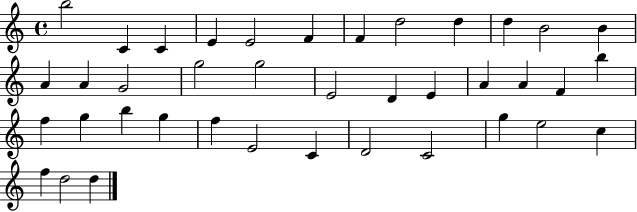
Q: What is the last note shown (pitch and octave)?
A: D5